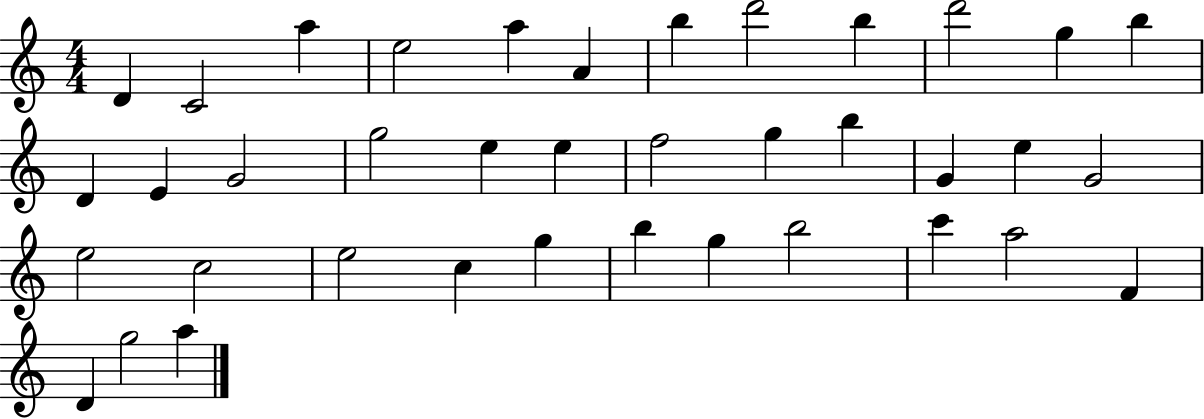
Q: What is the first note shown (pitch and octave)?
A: D4